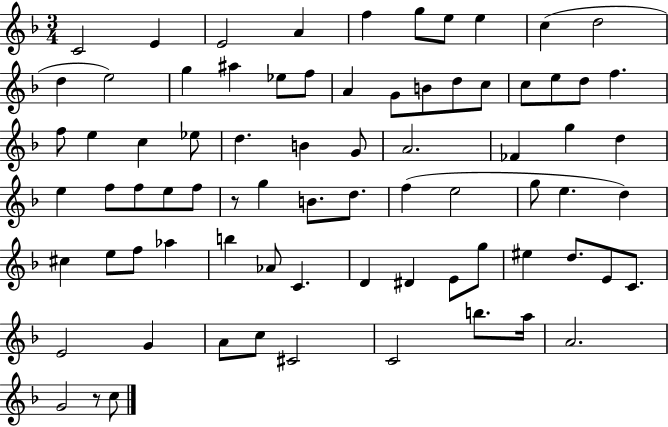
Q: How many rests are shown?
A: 2